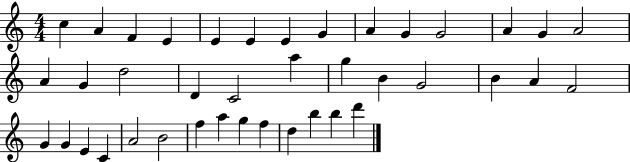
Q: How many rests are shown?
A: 0